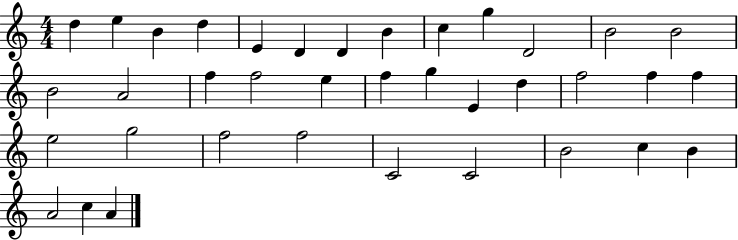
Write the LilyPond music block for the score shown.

{
  \clef treble
  \numericTimeSignature
  \time 4/4
  \key c \major
  d''4 e''4 b'4 d''4 | e'4 d'4 d'4 b'4 | c''4 g''4 d'2 | b'2 b'2 | \break b'2 a'2 | f''4 f''2 e''4 | f''4 g''4 e'4 d''4 | f''2 f''4 f''4 | \break e''2 g''2 | f''2 f''2 | c'2 c'2 | b'2 c''4 b'4 | \break a'2 c''4 a'4 | \bar "|."
}